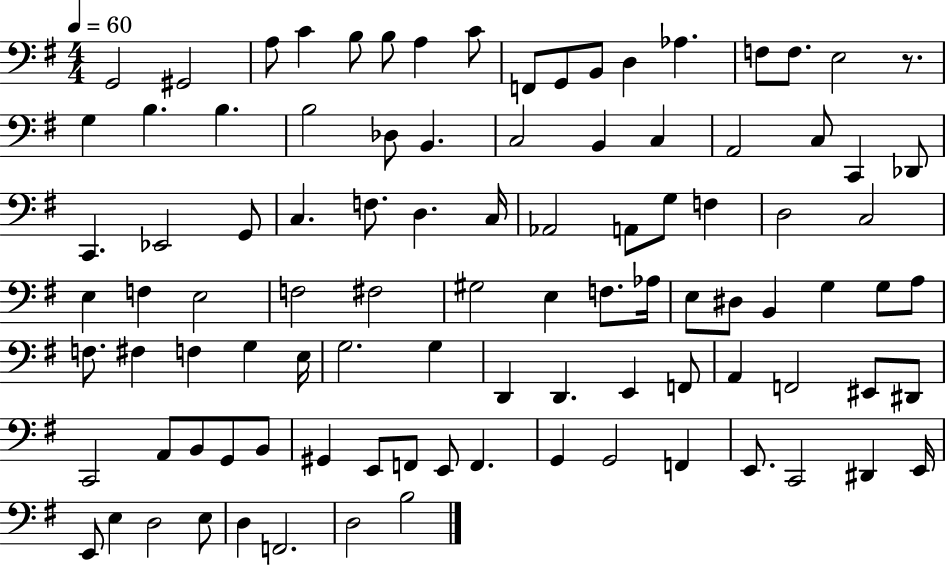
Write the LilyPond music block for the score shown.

{
  \clef bass
  \numericTimeSignature
  \time 4/4
  \key g \major
  \tempo 4 = 60
  g,2 gis,2 | a8 c'4 b8 b8 a4 c'8 | f,8 g,8 b,8 d4 aes4. | f8 f8. e2 r8. | \break g4 b4. b4. | b2 des8 b,4. | c2 b,4 c4 | a,2 c8 c,4 des,8 | \break c,4. ees,2 g,8 | c4. f8. d4. c16 | aes,2 a,8 g8 f4 | d2 c2 | \break e4 f4 e2 | f2 fis2 | gis2 e4 f8. aes16 | e8 dis8 b,4 g4 g8 a8 | \break f8. fis4 f4 g4 e16 | g2. g4 | d,4 d,4. e,4 f,8 | a,4 f,2 eis,8 dis,8 | \break c,2 a,8 b,8 g,8 b,8 | gis,4 e,8 f,8 e,8 f,4. | g,4 g,2 f,4 | e,8. c,2 dis,4 e,16 | \break e,8 e4 d2 e8 | d4 f,2. | d2 b2 | \bar "|."
}